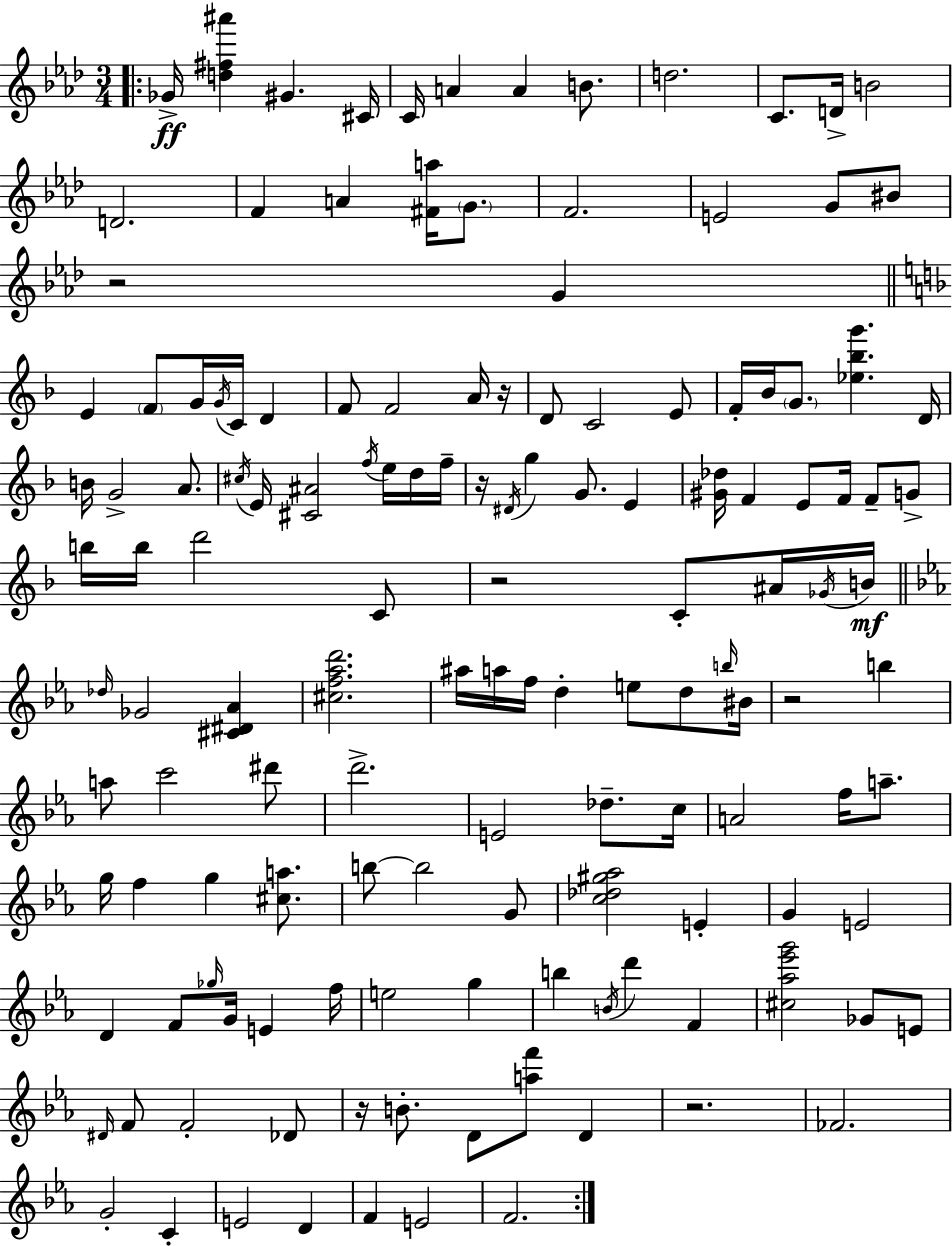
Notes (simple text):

Gb4/s [D5,F#5,A#6]/q G#4/q. C#4/s C4/s A4/q A4/q B4/e. D5/h. C4/e. D4/s B4/h D4/h. F4/q A4/q [F#4,A5]/s G4/e. F4/h. E4/h G4/e B#4/e R/h G4/q E4/q F4/e G4/s {G4/s} C4/s D4/q F4/e F4/h A4/s R/s D4/e C4/h E4/e F4/s Bb4/s G4/e. [Eb5,Bb5,G6]/q. D4/s B4/s G4/h A4/e. {C#5/s} E4/s [C#4,A#4]/h {F5/s} E5/s D5/s F5/s R/s {D#4/s} G5/q G4/e. E4/q [G#4,Db5]/s F4/q E4/e F4/s F4/e G4/e B5/s B5/s D6/h C4/e R/h C4/e A#4/s {Gb4/s} B4/s {Db5/s} Gb4/h [C#4,D#4,Ab4]/q [C#5,F5,Ab5,D6]/h. A#5/s A5/s F5/s D5/q E5/e D5/e {B5/s} B#4/s R/h B5/q A5/e C6/h D#6/e D6/h. E4/h Db5/e. C5/s A4/h F5/s A5/e. G5/s F5/q G5/q [C#5,A5]/e. B5/e B5/h G4/e [C5,Db5,G#5,Ab5]/h E4/q G4/q E4/h D4/q F4/e {Gb5/s} G4/s E4/q F5/s E5/h G5/q B5/q {B4/s} D6/q F4/q [C#5,Ab5,Eb6,G6]/h Gb4/e E4/e {D#4/s} F4/e F4/h Db4/e R/s B4/e. D4/e [A5,F6]/e D4/q R/h. Fb4/h. G4/h C4/q E4/h D4/q F4/q E4/h F4/h.